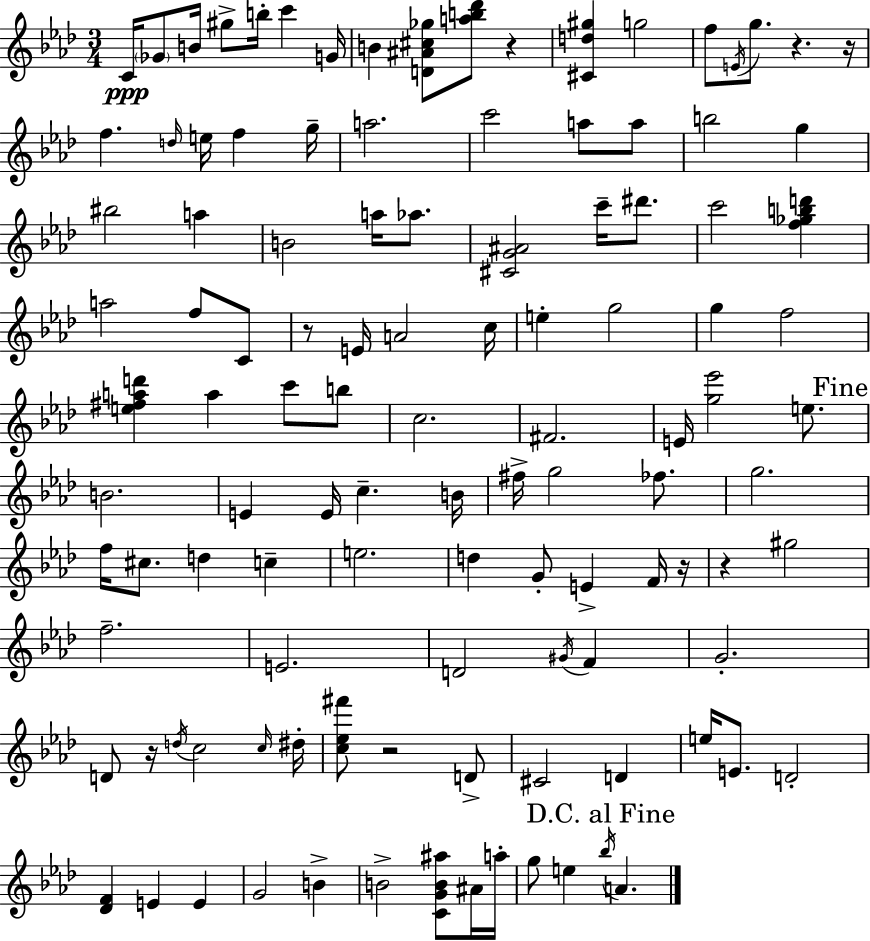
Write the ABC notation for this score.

X:1
T:
M:3/4
L:1/8
K:Ab
!ppp!C/2 _G =B/2 !accent!^g .=b/2 c'2 =G/2 | =B2 [=D^A^c_g] [=a=b_d'] z2 | [^C=d^g]2 =g4 | f {/=E/2} g3/2 z3 z/2 |
f3 {=d/2} =e/2 f2 !tenuto!g/2 | =a6 | c'4 =a =a | =b4 g2 |
^b4 =a2 | =B4 =a/2 _a3/2 | [^CG^A]4 !tenuto!=c'/2 ^d'3/2 | c'4 [f_g=b=d']2 |
=a4 f C | z =E/2 =A4 c/2 | .=e2 g4 | g2 f4 |
[=e^f=a=d']2 =a2 c' =b | c6 | ^F6 | =E/2 [g_e']4 =e3/2 "^Fine"|
=B6 | =E2 =E/2 !tenuto!c3 =B/2 | !accent!^f/2 g4 _f3/2 | g6 |
f/2 ^c3/2 =d2 !tenuto!=c2 | =e6 | =d2 .G !accent!=E2 F/2 z/2 | z2 ^g4 |
!tenuto!f6 | =E6 | =D4 {/^G/2} F2 | .G6 |
=D z/2 {/=d/2} c4 {c/2} .^d/2 | [ce^f'] z4 !accent!=D | ^C4 =D2 | =e/2 =E3/2 .=D4 |
[DF]2 =E2 =E2 | G4 !accent!=B2 | !accent!=B4 [CG=B^a] ^A/2 .=a/2 | g =e2 {/b/2} =A3 "^D.C. al Fine"|]